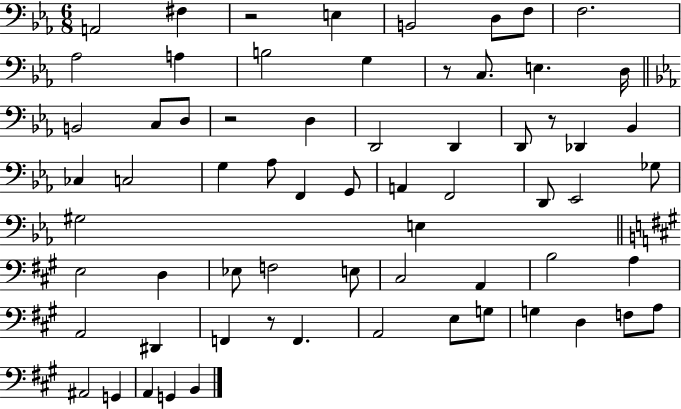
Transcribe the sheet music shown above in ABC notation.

X:1
T:
M:6/8
L:1/8
K:Eb clef=bass
=A,,4 ^F,2 | z4 =E,2 | =B,,4 D, F, | F,6 |
A,4 =A,2 | =B,4 G,2 | z C,3/2 =E,3 D,/2 ||
K:Eb clef=bass
=B,,4 C, D, | z4 D,2 | D,,4 D,,2 | D,, z _D,,2 B,,2 |
_C,2 =C,4 | G,2 A, F,,2 G,, | =A,,2 F,,4 | D,, E,,4 _G, |
^G,4 =E,2 ||
K:A clef=bass
E,4 D,2 | _E, =F,4 =E, | C,4 A,,2 | B,4 A,2 |
A,,4 ^D,,2 | =F,,2 z =F,,3 | A,,4 E, =G, | =G,2 D,2 =F, A, |
^A,,4 =G,,2 | A,,2 =G,,2 B,,2 |]